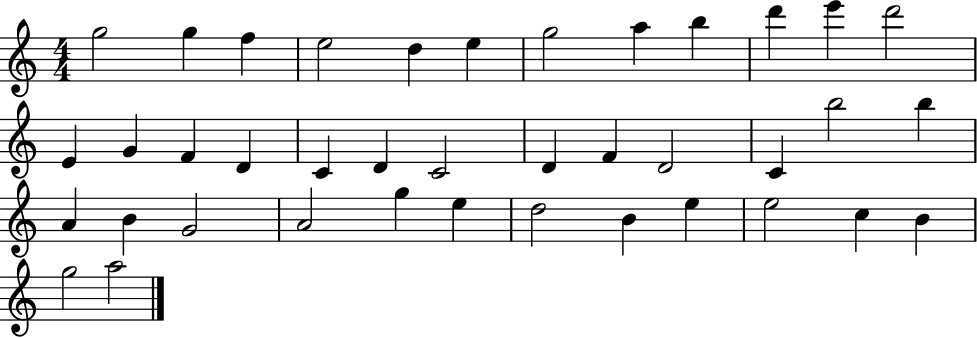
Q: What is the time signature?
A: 4/4